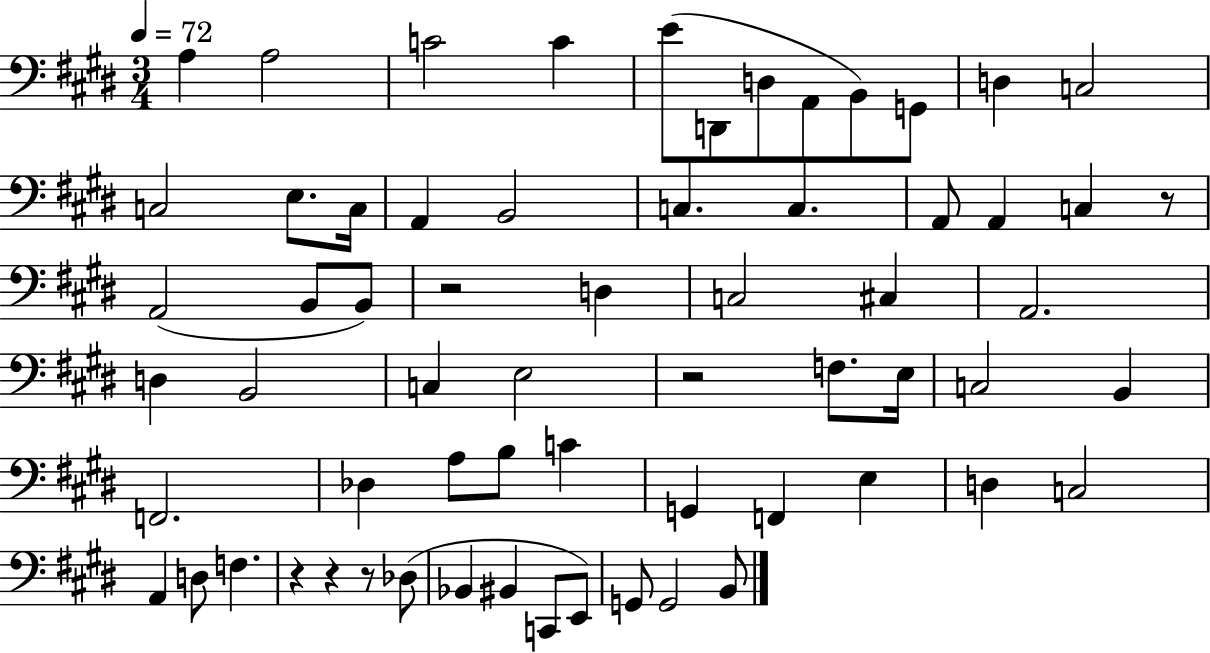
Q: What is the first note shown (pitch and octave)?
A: A3